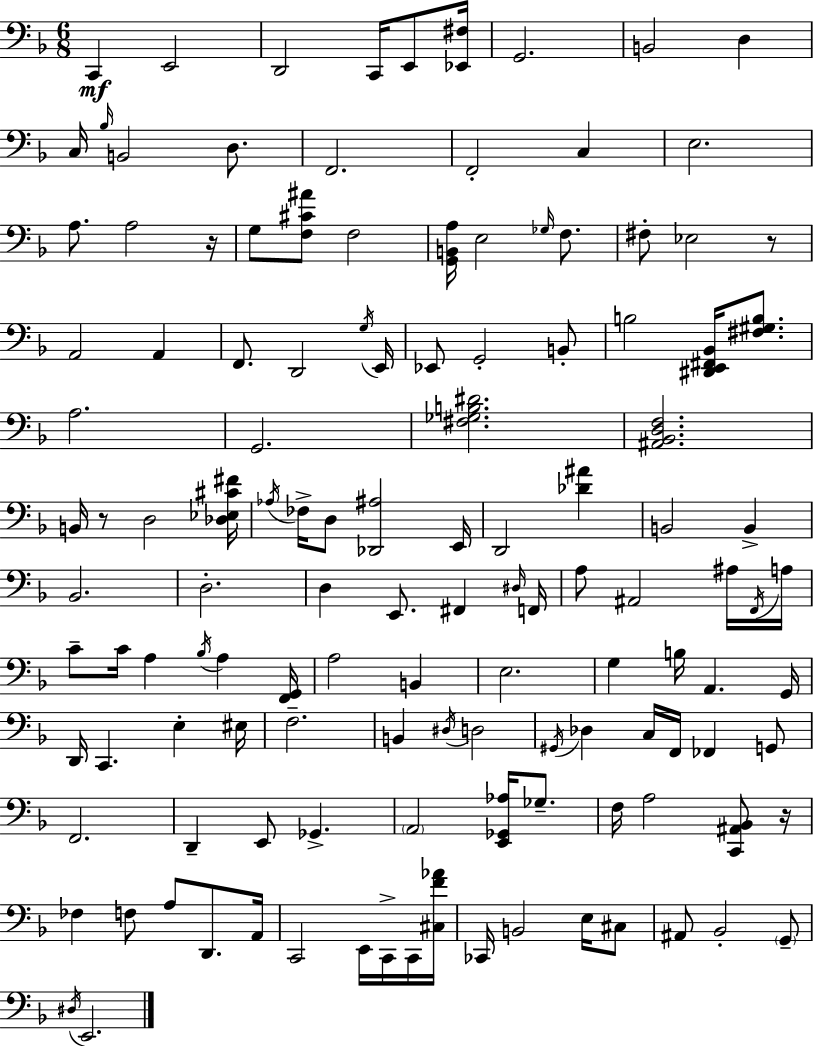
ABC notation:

X:1
T:
M:6/8
L:1/8
K:F clef=bass
!mf!C,,2 E,,4 | D,,4 C,,/2 E,, [_E,,^F,]/2 | G,,6 | =B,,4 D,2 |
C,/2 {B,/2} =B,,4 D,3/2 | F,,6 | .F,,4 C,2 | E,6 |
A,3/2 A,4 z/2 | G, [F,^C^A] F,4 | [G,,=B,,A,]/2 E,4 {_G,/2} F,3/2 | .^F, _E,4 z |
A,,4 A,,2 | F,,3/2 D,,4 {/G,/2} E,,/2 | _E,, .G,,4 .=B,, | =B,4 [^D,,E,,^F,,_B,,]/2 [^F,^G,=B,]3/2 |
A,6 | G,,6 | [^F,_G,=B,^D]6 | [^A,,B,,D,F,]6 |
=B,,/2 z D,4 [_D,_E,^C^F]/2 | {/_A,/2} !accent!_F,/2 D, [_D,,^A,]4 E,,/2 | D,,4 [_D^A]2 | =B,,4 !accent!=B,,2 |
B,,6 | .D,6 | D,2 E,,3/2 ^F,,2 {^D,/2} =F,,/2 | A, ^A,,4 ^A,/2 {/F,,/2} =A,/2 |
!tenuto!C C/2 A,2 {/B,/2} A,2 [F,,G,,]/2 | A,4 =B,,2 | E,6 | G,2 =B,/2 A,,3 G,,/2 |
D,,/2 C,,3 .E,2 ^E,/2 | !tenuto!F,6 | =B,,2 {/^D,/2} =D,4 | {/^G,,/2} _D,2 C,/2 F,,/2 _F,,2 =G,, |
F,,6 | !tenuto!D,,2 E,, !accent!_G,,3 | A,,4 [E,,_G,,_A,]/2 !tenuto!_G,3/2 | F,/2 A,4 [C,,^A,,B,,] z/2 |
_F,2 =F, A, D,,3/2 A,,/2 | C,,4 E,,/2 !accent!C,,/2 C,,/2 [^C,F_A]/2 | _C,,/2 =B,,4 E,/2 ^C, | ^A,, .B,,4 !tenuto!G,, |
{/^D,/2} E,,6 |]